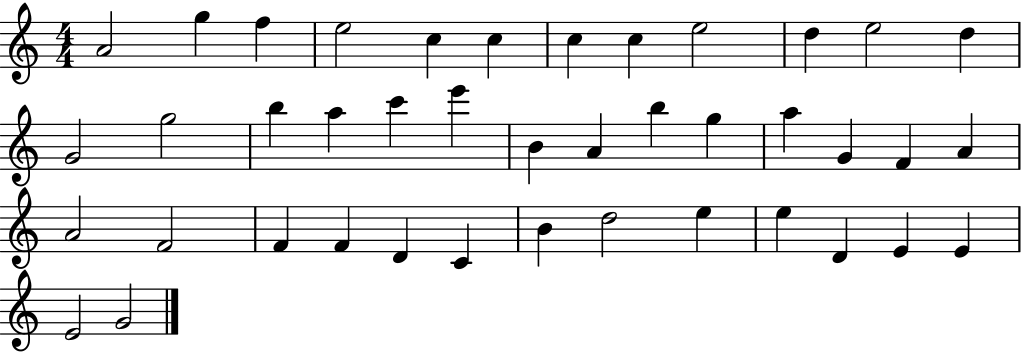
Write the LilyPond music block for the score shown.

{
  \clef treble
  \numericTimeSignature
  \time 4/4
  \key c \major
  a'2 g''4 f''4 | e''2 c''4 c''4 | c''4 c''4 e''2 | d''4 e''2 d''4 | \break g'2 g''2 | b''4 a''4 c'''4 e'''4 | b'4 a'4 b''4 g''4 | a''4 g'4 f'4 a'4 | \break a'2 f'2 | f'4 f'4 d'4 c'4 | b'4 d''2 e''4 | e''4 d'4 e'4 e'4 | \break e'2 g'2 | \bar "|."
}